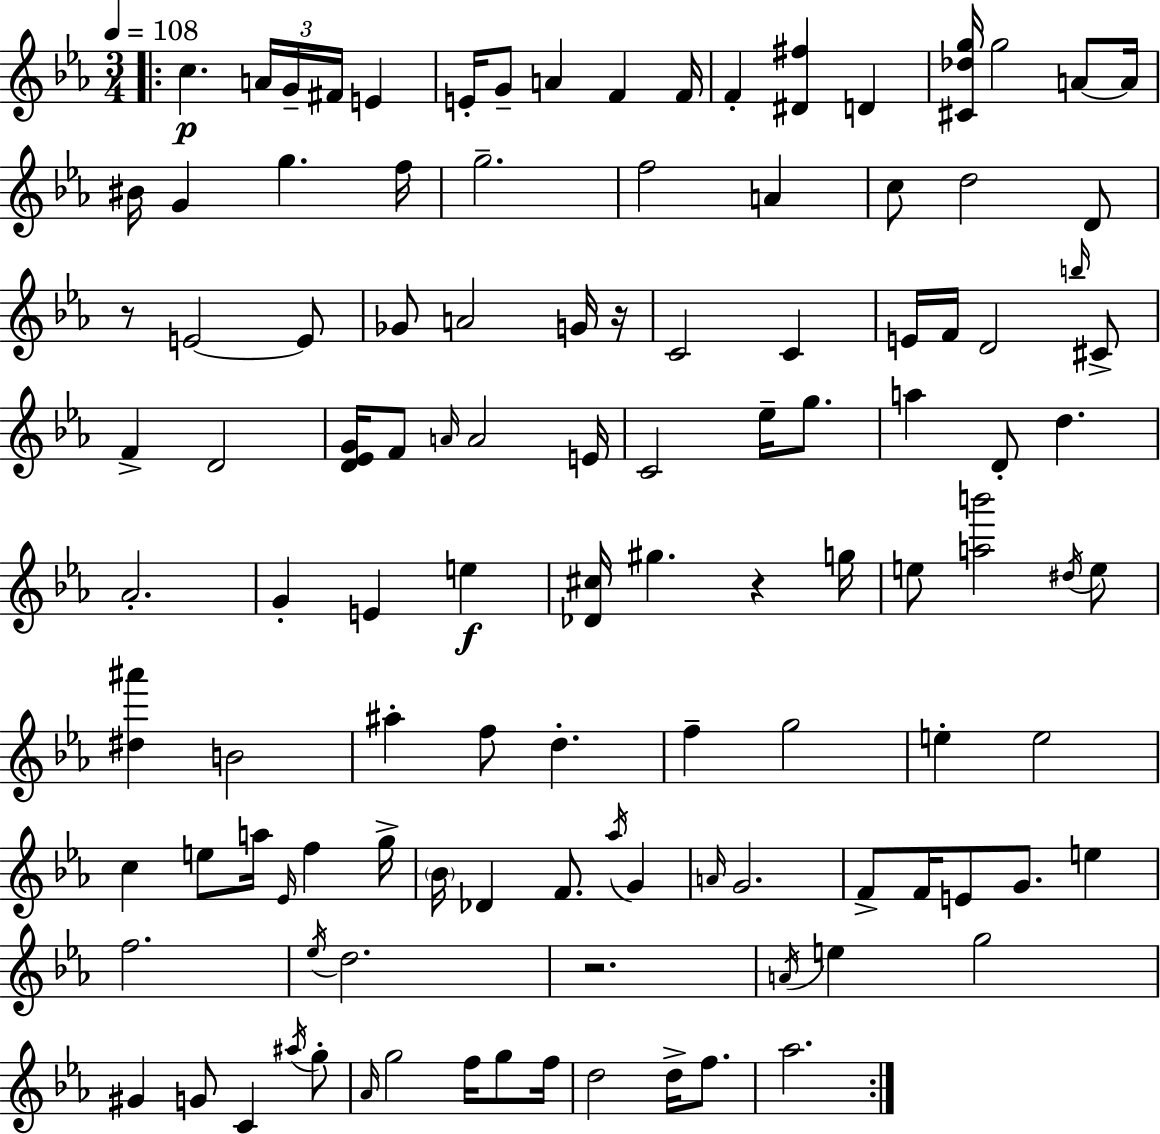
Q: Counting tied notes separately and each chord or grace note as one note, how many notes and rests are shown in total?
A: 114